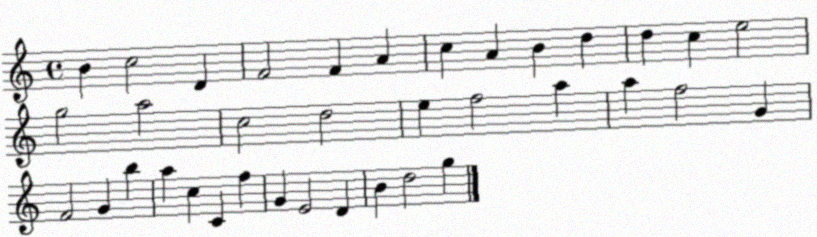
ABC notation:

X:1
T:
M:C
L:1/8
K:C
B2 c4 D2 | F4 F2 A2 | c2 A2 B2 d2 | d2 c2 e4 |
g4 a4 | c4 d4 | e2 f4 a2 | a2 f4 G2 |
F4 G2 b2 | a2 c2 C2 f2 | G2 E4 D2 | B2 d4 g2 |]